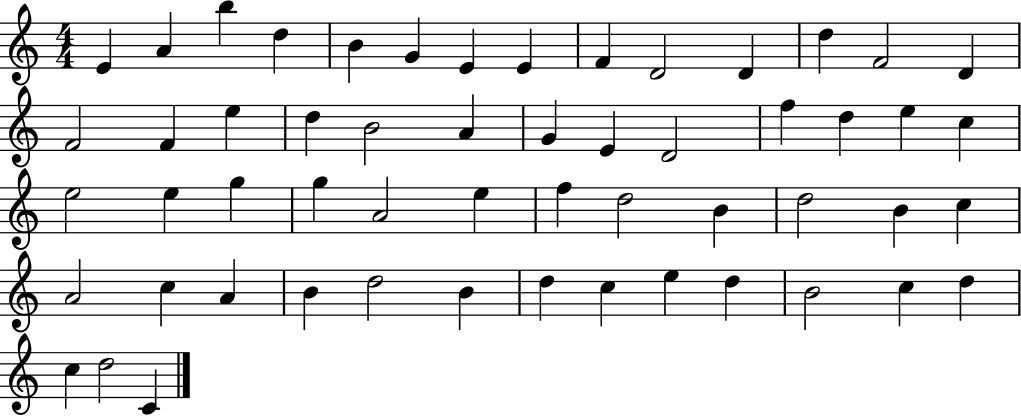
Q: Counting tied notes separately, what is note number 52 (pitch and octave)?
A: D5